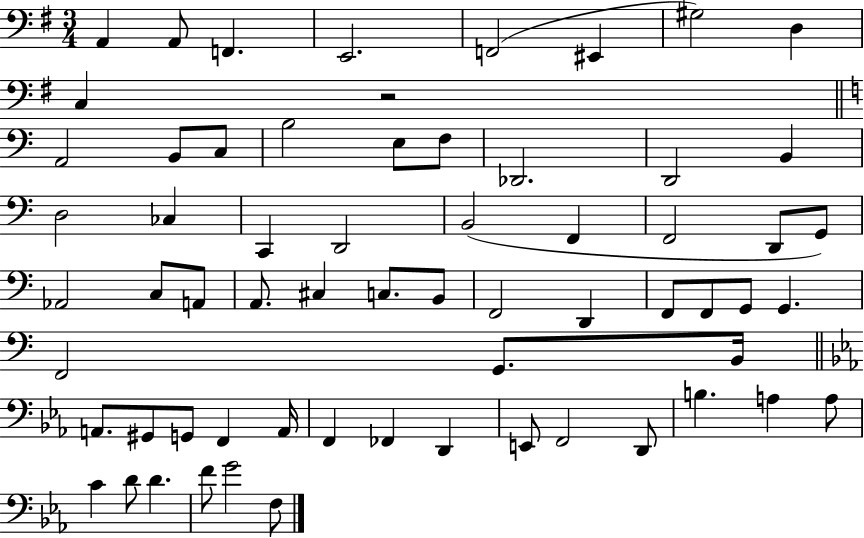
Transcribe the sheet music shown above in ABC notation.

X:1
T:
M:3/4
L:1/8
K:G clef=bass
A,,2 A,, =F,,3 | E,,6 | (=F,,4 ^E,,2 | ^G,4) D,2 |
C,2 z4 ||
K:C clef=bass
A,,4 B,, C, | B,4 E, F, | _D,,6 | D,,4 B,,2 |
D,4 _C,2 | C,,2 D,,4 | (B,,4 F,,2 | F,,4 D,, G,,) |
_A,,4 C, =A,, | A,,3/2 ^C,2 =C,3/2 B,, | F,,4 D,,2 | F,, F,, G,, G,,3 |
F,,4 G,,3/2 B,,/2 ||
K:Cm clef=bass
=A,,3/2 ^G,, =G,, F,,2 =A,,/2 | F,,2 _F,,2 D,,2 | =E,, F,,4 D,, | =B,3 =A,2 =A, |
C2 D D3 | F G4 F, |]